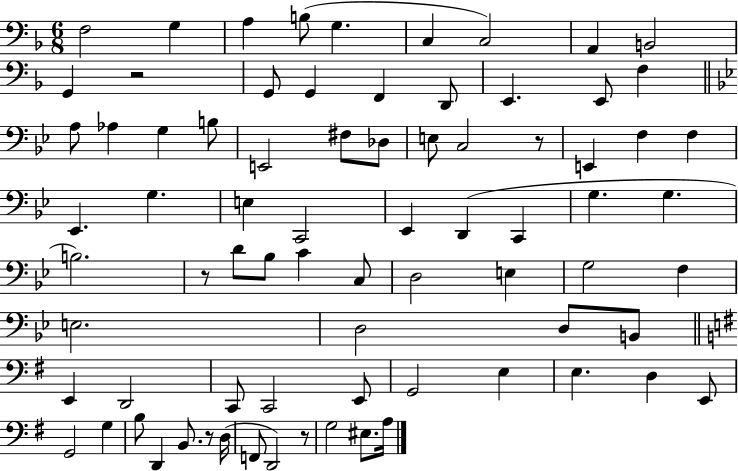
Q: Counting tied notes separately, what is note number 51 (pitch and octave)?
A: B2